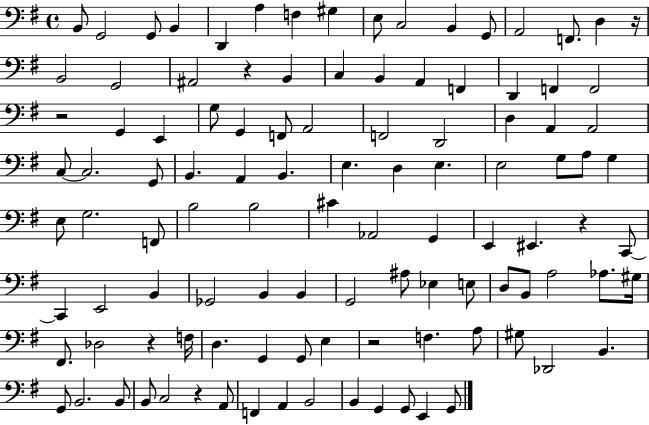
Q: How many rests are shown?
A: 7